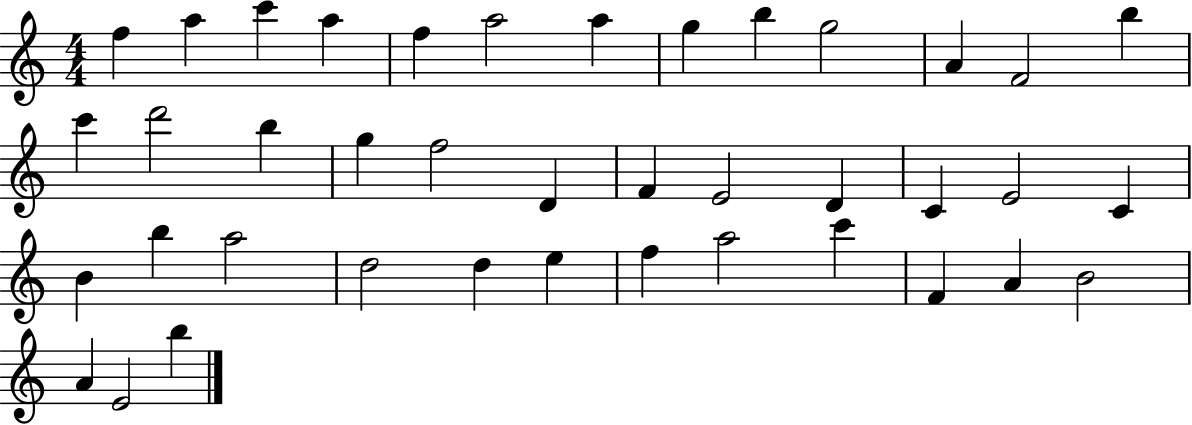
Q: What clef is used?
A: treble